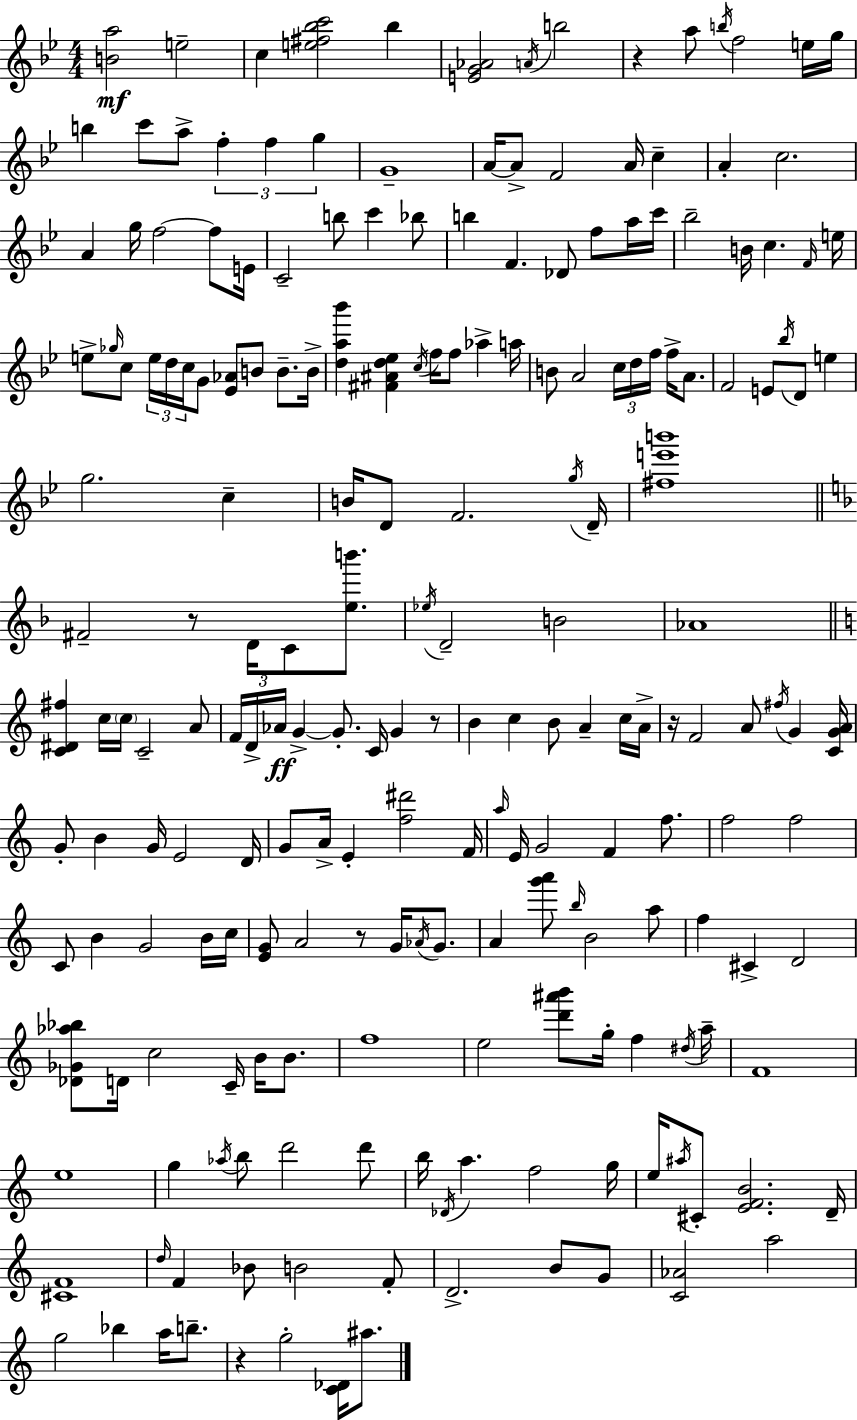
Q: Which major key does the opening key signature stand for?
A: Bb major